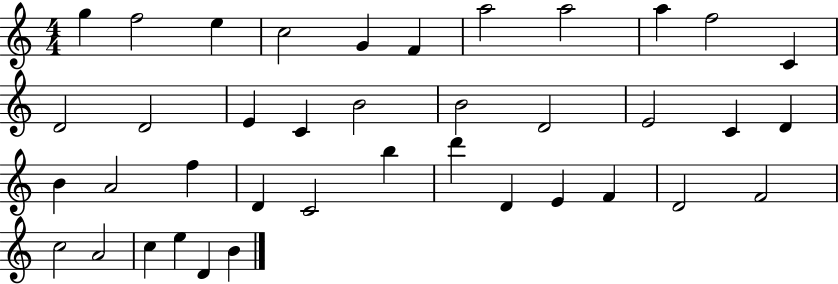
{
  \clef treble
  \numericTimeSignature
  \time 4/4
  \key c \major
  g''4 f''2 e''4 | c''2 g'4 f'4 | a''2 a''2 | a''4 f''2 c'4 | \break d'2 d'2 | e'4 c'4 b'2 | b'2 d'2 | e'2 c'4 d'4 | \break b'4 a'2 f''4 | d'4 c'2 b''4 | d'''4 d'4 e'4 f'4 | d'2 f'2 | \break c''2 a'2 | c''4 e''4 d'4 b'4 | \bar "|."
}